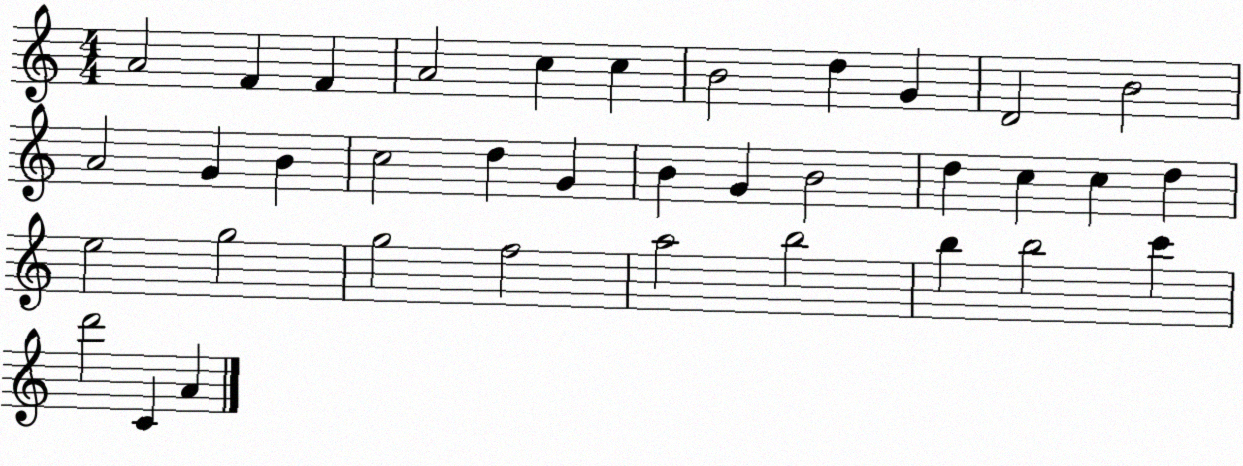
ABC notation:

X:1
T:
M:4/4
L:1/8
K:C
A4 F2 F2 | A4 c2 c2 | B4 d2 G2 | D4 B4 |
A4 G2 B2 | c4 d2 G2 | B2 G2 B4 | d2 c2 c2 d2 |
e4 g4 | g4 f4 | a4 b4 | b2 b4 c'2 |
d'4 C2 A2 |]